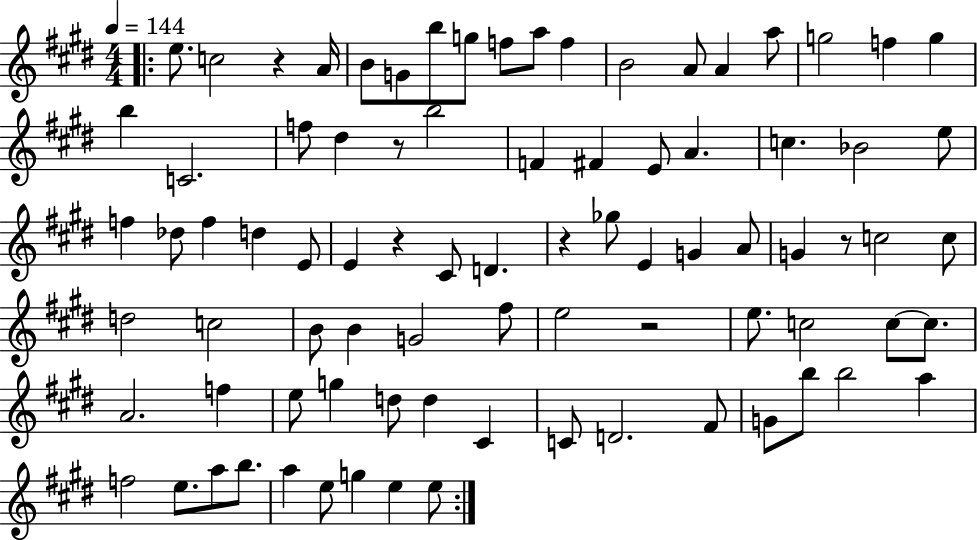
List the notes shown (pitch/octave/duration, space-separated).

E5/e. C5/h R/q A4/s B4/e G4/e B5/e G5/e F5/e A5/e F5/q B4/h A4/e A4/q A5/e G5/h F5/q G5/q B5/q C4/h. F5/e D#5/q R/e B5/h F4/q F#4/q E4/e A4/q. C5/q. Bb4/h E5/e F5/q Db5/e F5/q D5/q E4/e E4/q R/q C#4/e D4/q. R/q Gb5/e E4/q G4/q A4/e G4/q R/e C5/h C5/e D5/h C5/h B4/e B4/q G4/h F#5/e E5/h R/h E5/e. C5/h C5/e C5/e. A4/h. F5/q E5/e G5/q D5/e D5/q C#4/q C4/e D4/h. F#4/e G4/e B5/e B5/h A5/q F5/h E5/e. A5/e B5/e. A5/q E5/e G5/q E5/q E5/e